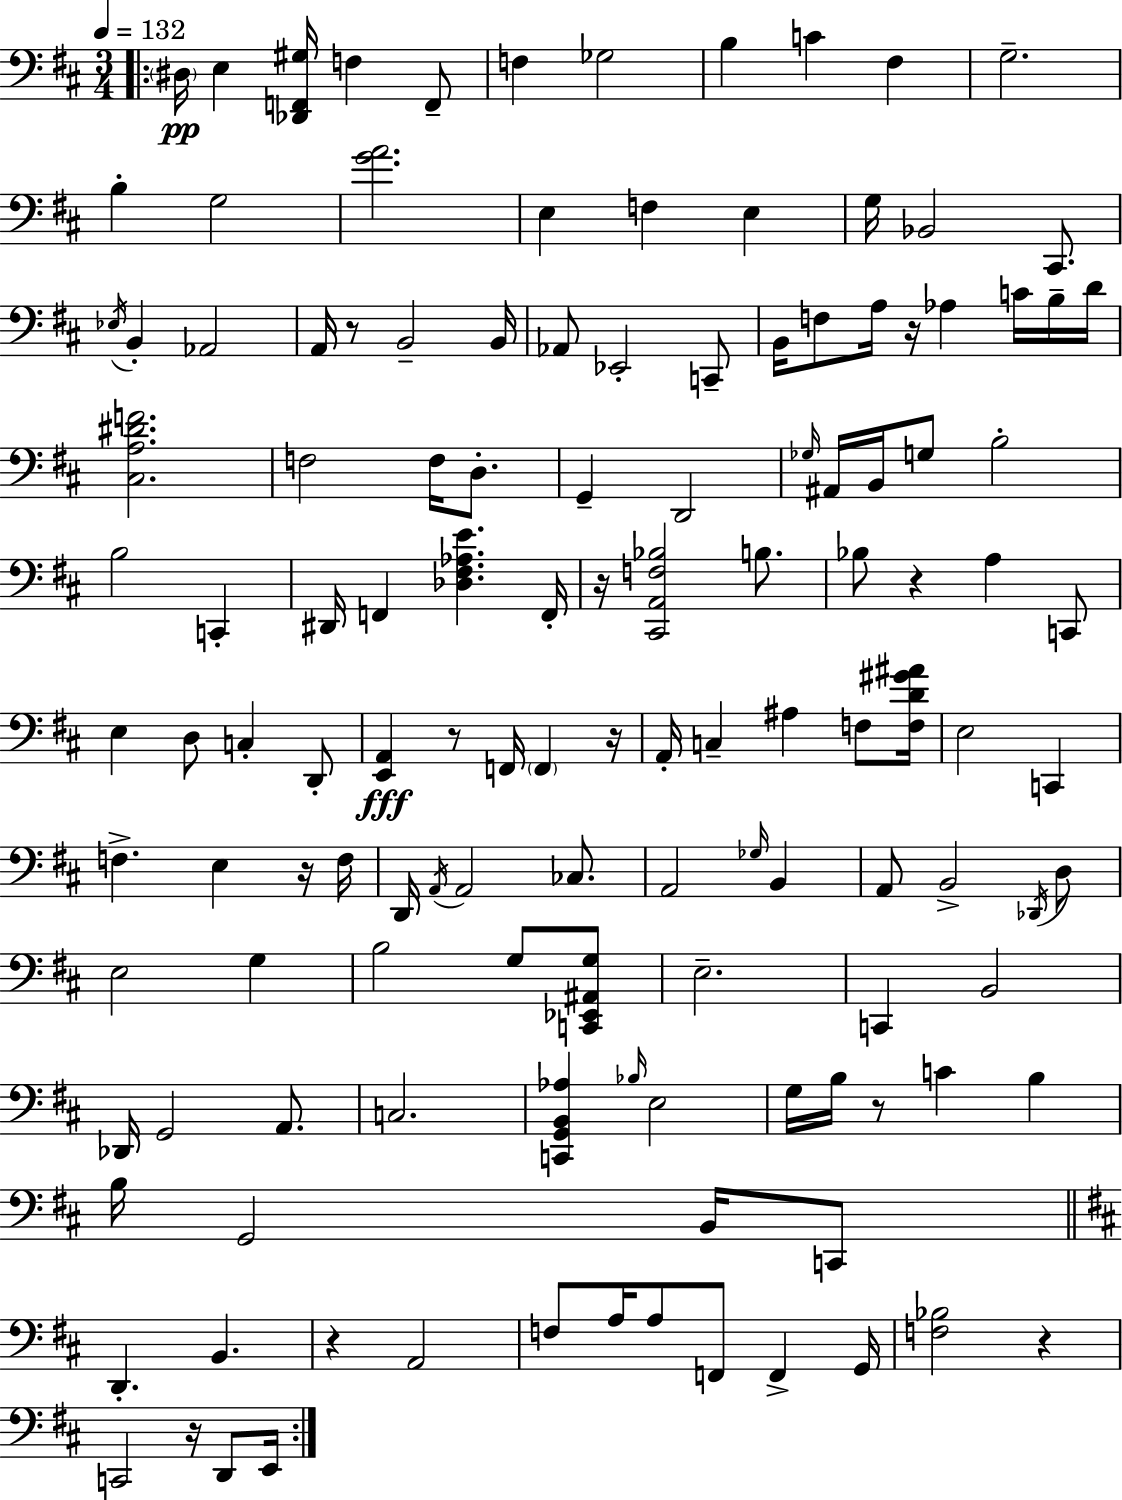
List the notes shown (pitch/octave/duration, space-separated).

D#3/s E3/q [Db2,F2,G#3]/s F3/q F2/e F3/q Gb3/h B3/q C4/q F#3/q G3/h. B3/q G3/h [G4,A4]/h. E3/q F3/q E3/q G3/s Bb2/h C#2/e. {Eb3/s} B2/q Ab2/h A2/s R/e B2/h B2/s Ab2/e Eb2/h C2/e B2/s F3/e A3/s R/s Ab3/q C4/s B3/s D4/s [C#3,A3,D#4,F4]/h. F3/h F3/s D3/e. G2/q D2/h {Gb3/s} A#2/s B2/s G3/e B3/h B3/h C2/q D#2/s F2/q [Db3,F#3,Ab3,E4]/q. F2/s R/s [C#2,A2,F3,Bb3]/h B3/e. Bb3/e R/q A3/q C2/e E3/q D3/e C3/q D2/e [E2,A2]/q R/e F2/s F2/q R/s A2/s C3/q A#3/q F3/e [F3,D4,G#4,A#4]/s E3/h C2/q F3/q. E3/q R/s F3/s D2/s {A2/s} A2/h Cb3/e. A2/h {Gb3/s} B2/q A2/e B2/h {Db2/s} D3/e E3/h G3/q B3/h G3/e [C2,Eb2,A#2,G3]/e E3/h. C2/q B2/h Db2/s G2/h A2/e. C3/h. [C2,G2,B2,Ab3]/q {Bb3/s} E3/h G3/s B3/s R/e C4/q B3/q B3/s G2/h B2/s C2/e D2/q. B2/q. R/q A2/h F3/e A3/s A3/e F2/e F2/q G2/s [F3,Bb3]/h R/q C2/h R/s D2/e E2/s